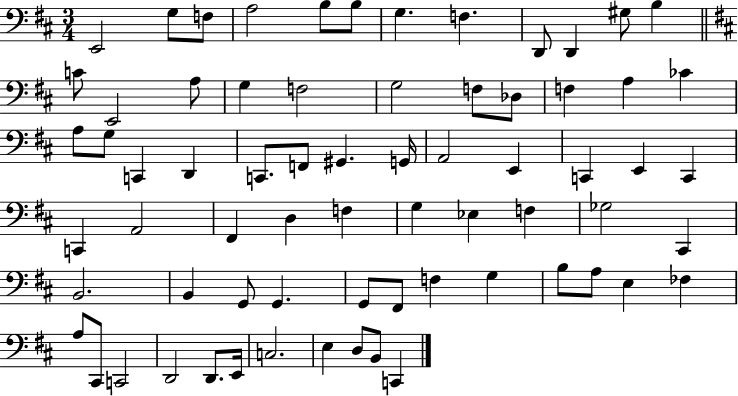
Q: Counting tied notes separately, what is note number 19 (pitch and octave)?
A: F3